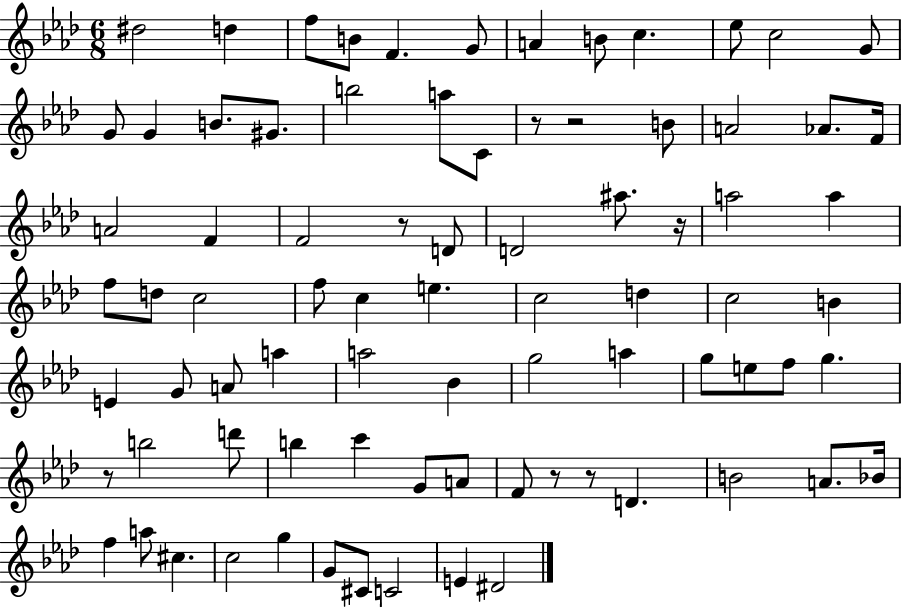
{
  \clef treble
  \numericTimeSignature
  \time 6/8
  \key aes \major
  dis''2 d''4 | f''8 b'8 f'4. g'8 | a'4 b'8 c''4. | ees''8 c''2 g'8 | \break g'8 g'4 b'8. gis'8. | b''2 a''8 c'8 | r8 r2 b'8 | a'2 aes'8. f'16 | \break a'2 f'4 | f'2 r8 d'8 | d'2 ais''8. r16 | a''2 a''4 | \break f''8 d''8 c''2 | f''8 c''4 e''4. | c''2 d''4 | c''2 b'4 | \break e'4 g'8 a'8 a''4 | a''2 bes'4 | g''2 a''4 | g''8 e''8 f''8 g''4. | \break r8 b''2 d'''8 | b''4 c'''4 g'8 a'8 | f'8 r8 r8 d'4. | b'2 a'8. bes'16 | \break f''4 a''8 cis''4. | c''2 g''4 | g'8 cis'8 c'2 | e'4 dis'2 | \break \bar "|."
}